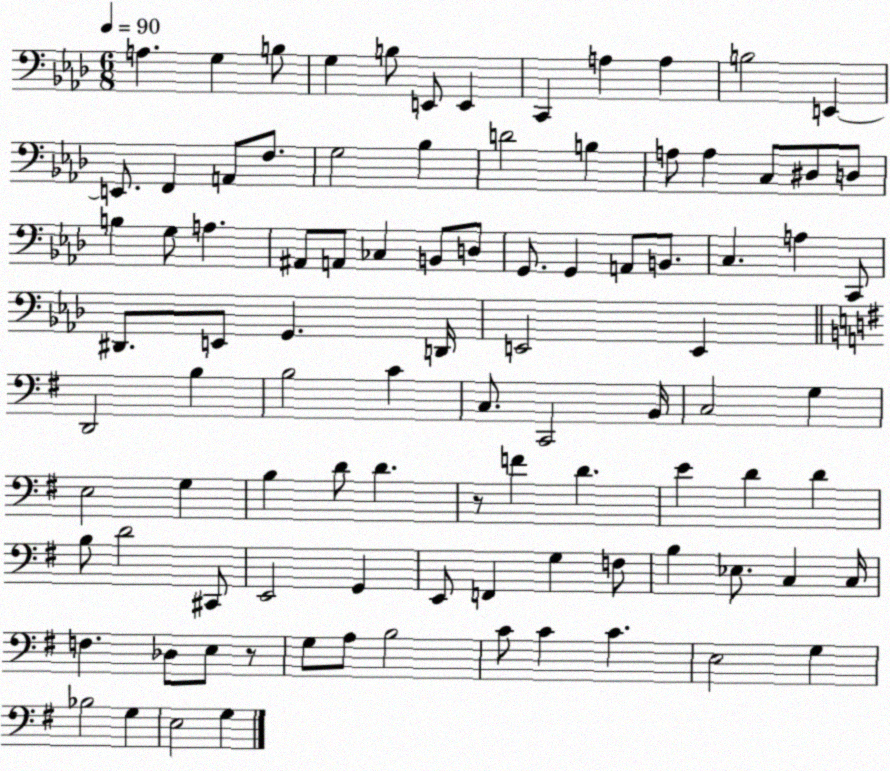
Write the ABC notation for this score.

X:1
T:
M:6/8
L:1/8
Q:1/4=90
K:Ab clef=bass
=A,3 G,2 =B, | G,2 =B, =E,, =E,,2 | C,,2 =A,2 =A,2 | =B,4 =E,,2- |
=E,,3/2 F,,2 =A,, F,3/2 | G,4 B,2 | =D4 =B,2 | =A, =A,2 C, ^D, =D, |
=B,2 G, =A,3 | ^A,, =A,, _C,2 =B,, =D, | G,,3/2 G,,2 =A,, =B,,3/2 | C,3 =A,2 C,, |
^D,,3/2 =E,, G,,3 =D,,/2 | =E,,4 =E,,2 ||
K:G clef=bass
D,,4 B,2 | B,4 C2 | C,3/2 C,,4 B,,/2 | C,4 G,2 |
E,4 G,2 | B,2 D D3 | z =F2 D3 | E2 D2 D2 |
B, D4 ^C,, | E,,4 G,,2 | E,, =F,,2 G,2 =F, | B,2 _E,3/2 C,2 C,/2 |
=F,3 _D, E, z | G, A, B,4 | C C2 C3 | E,4 G,2 |
_B,4 G,2 | E,4 G,2 |]